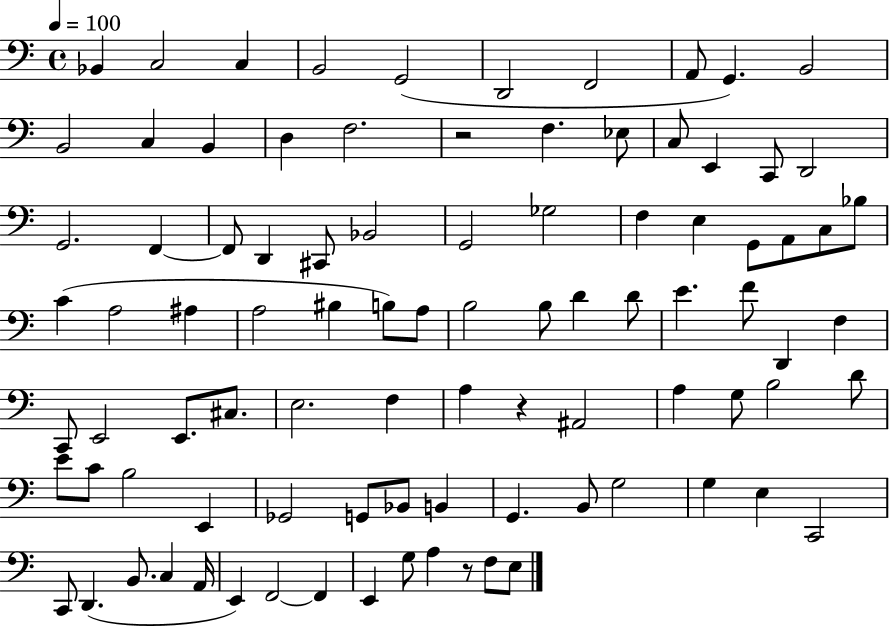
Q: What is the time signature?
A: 4/4